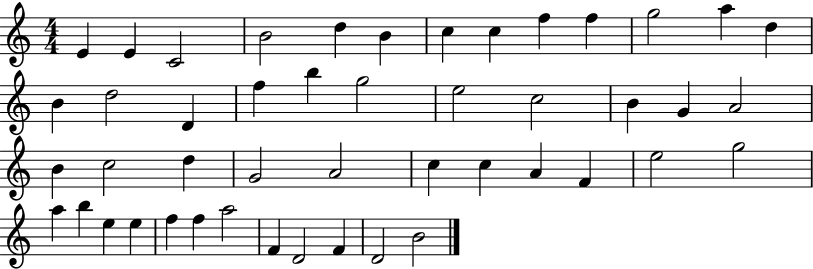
X:1
T:
M:4/4
L:1/8
K:C
E2 E2 C4 | B4 d2 B2 | c2 c2 f2 f2 | g4 a2 d2 |
B2 d4 D2 | f2 b2 g4 | e4 c4 | B2 G2 A4 |
B2 c4 d2 | G4 A4 | c2 c2 A2 F2 | e4 g4 |
a2 b2 e2 e2 | f2 f2 a4 | F2 D4 F2 | D4 B4 |]